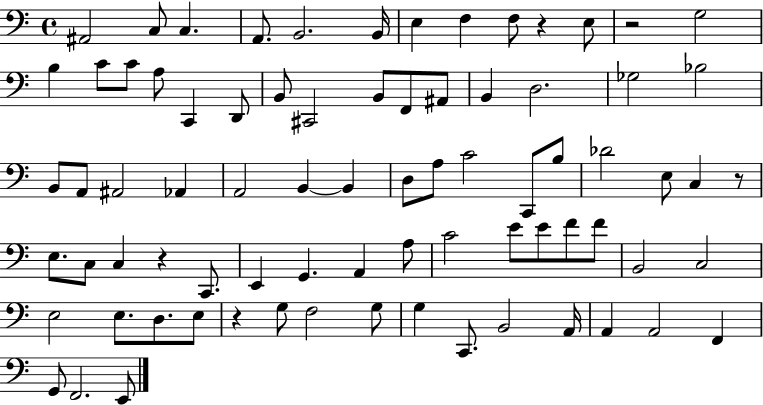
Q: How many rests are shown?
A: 5